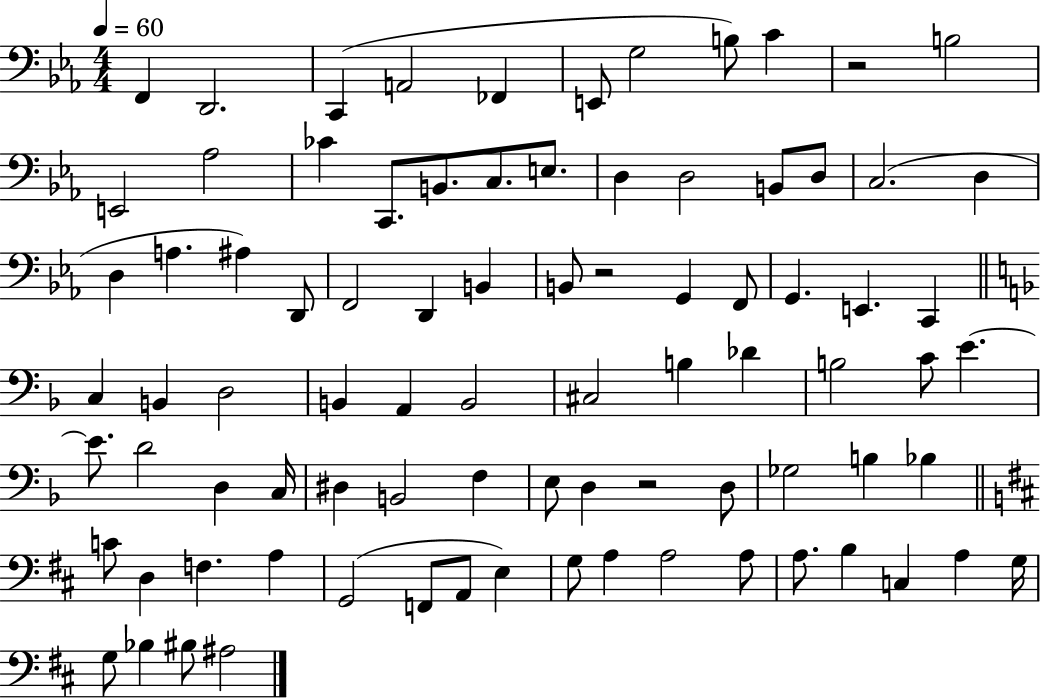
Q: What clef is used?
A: bass